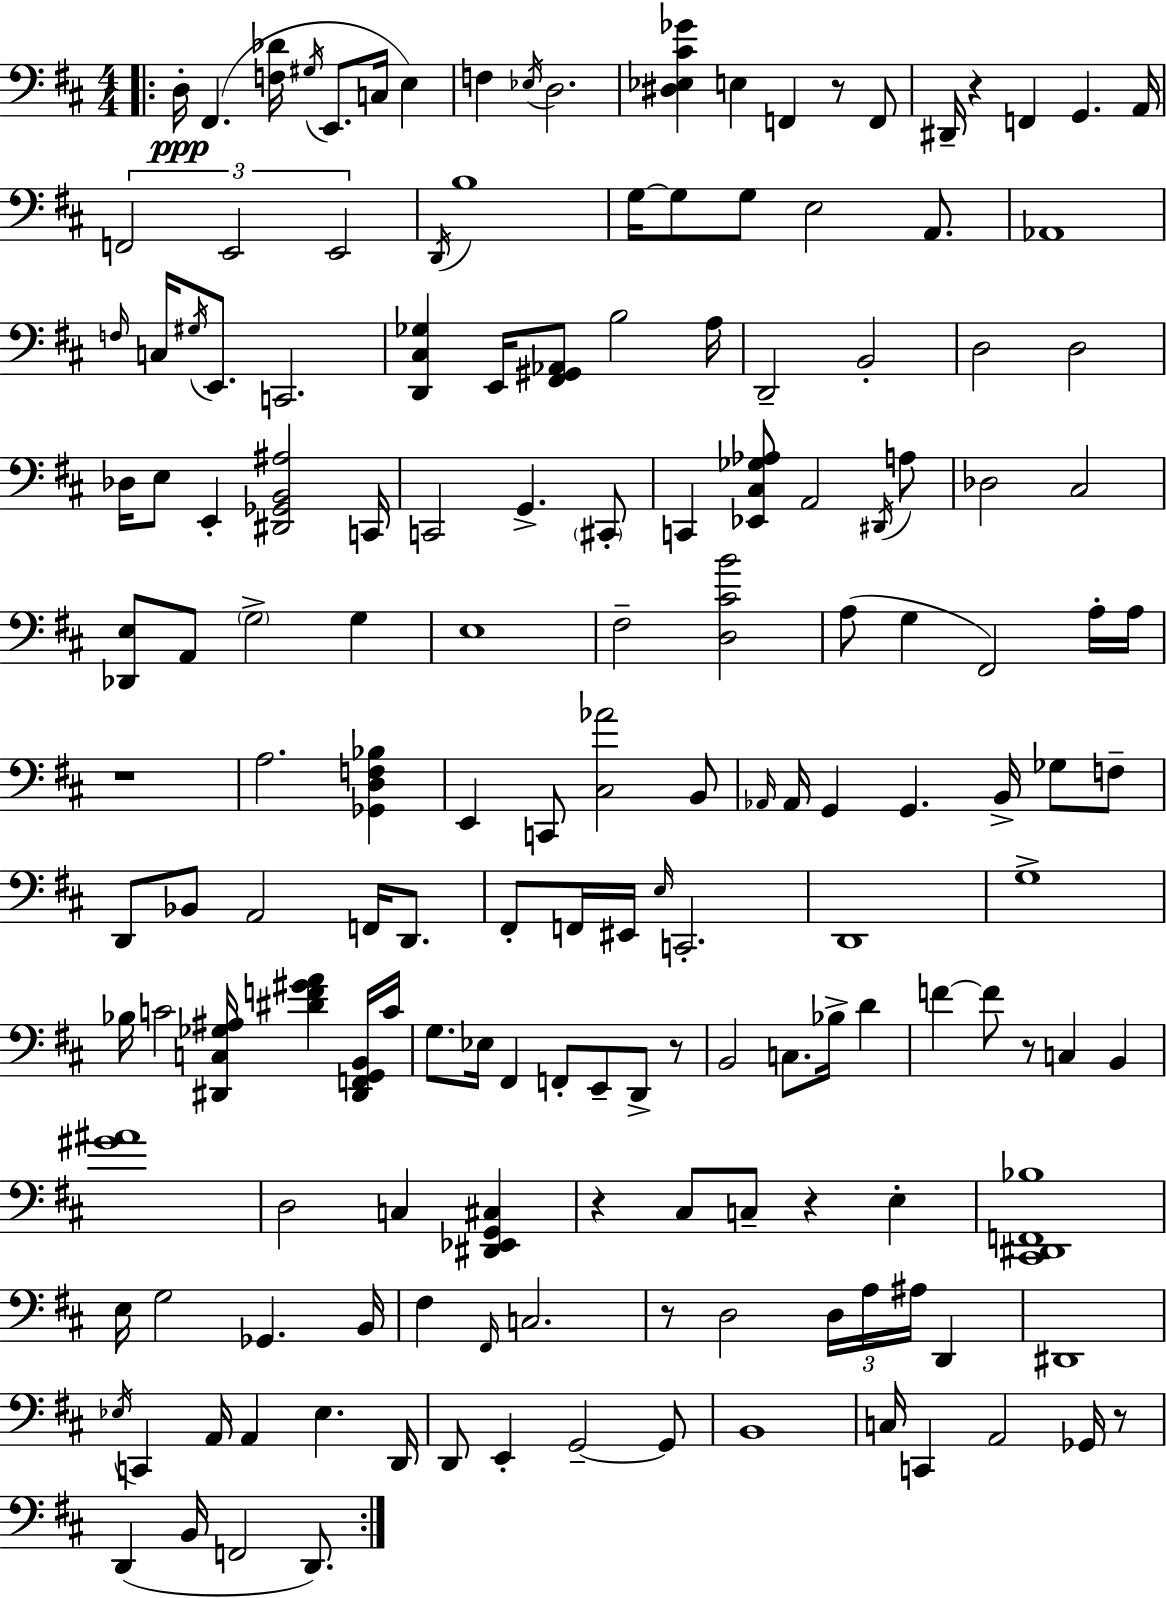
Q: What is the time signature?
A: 4/4